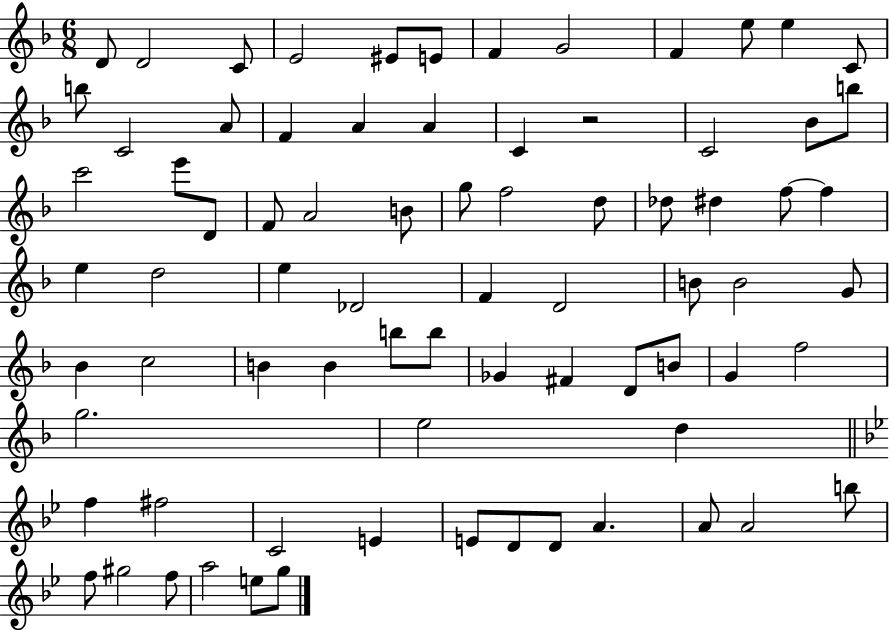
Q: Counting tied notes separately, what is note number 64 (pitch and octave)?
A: E4